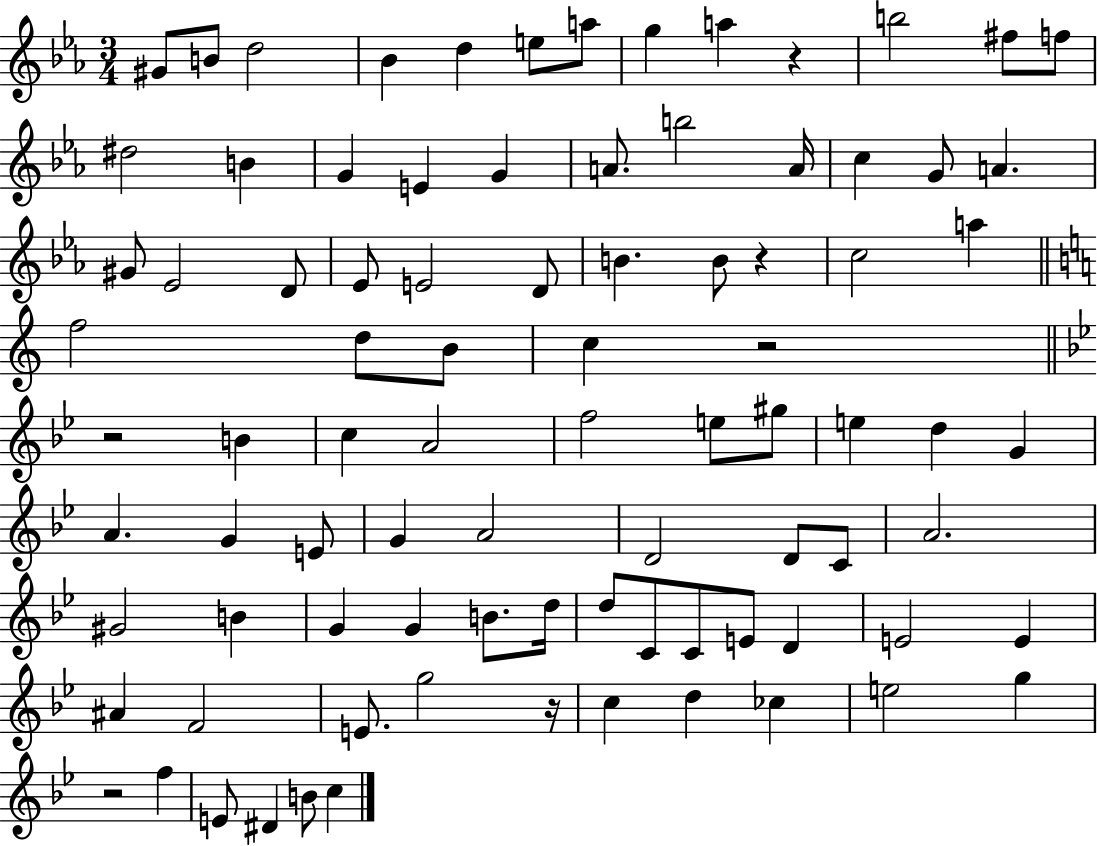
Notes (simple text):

G#4/e B4/e D5/h Bb4/q D5/q E5/e A5/e G5/q A5/q R/q B5/h F#5/e F5/e D#5/h B4/q G4/q E4/q G4/q A4/e. B5/h A4/s C5/q G4/e A4/q. G#4/e Eb4/h D4/e Eb4/e E4/h D4/e B4/q. B4/e R/q C5/h A5/q F5/h D5/e B4/e C5/q R/h R/h B4/q C5/q A4/h F5/h E5/e G#5/e E5/q D5/q G4/q A4/q. G4/q E4/e G4/q A4/h D4/h D4/e C4/e A4/h. G#4/h B4/q G4/q G4/q B4/e. D5/s D5/e C4/e C4/e E4/e D4/q E4/h E4/q A#4/q F4/h E4/e. G5/h R/s C5/q D5/q Cb5/q E5/h G5/q R/h F5/q E4/e D#4/q B4/e C5/q